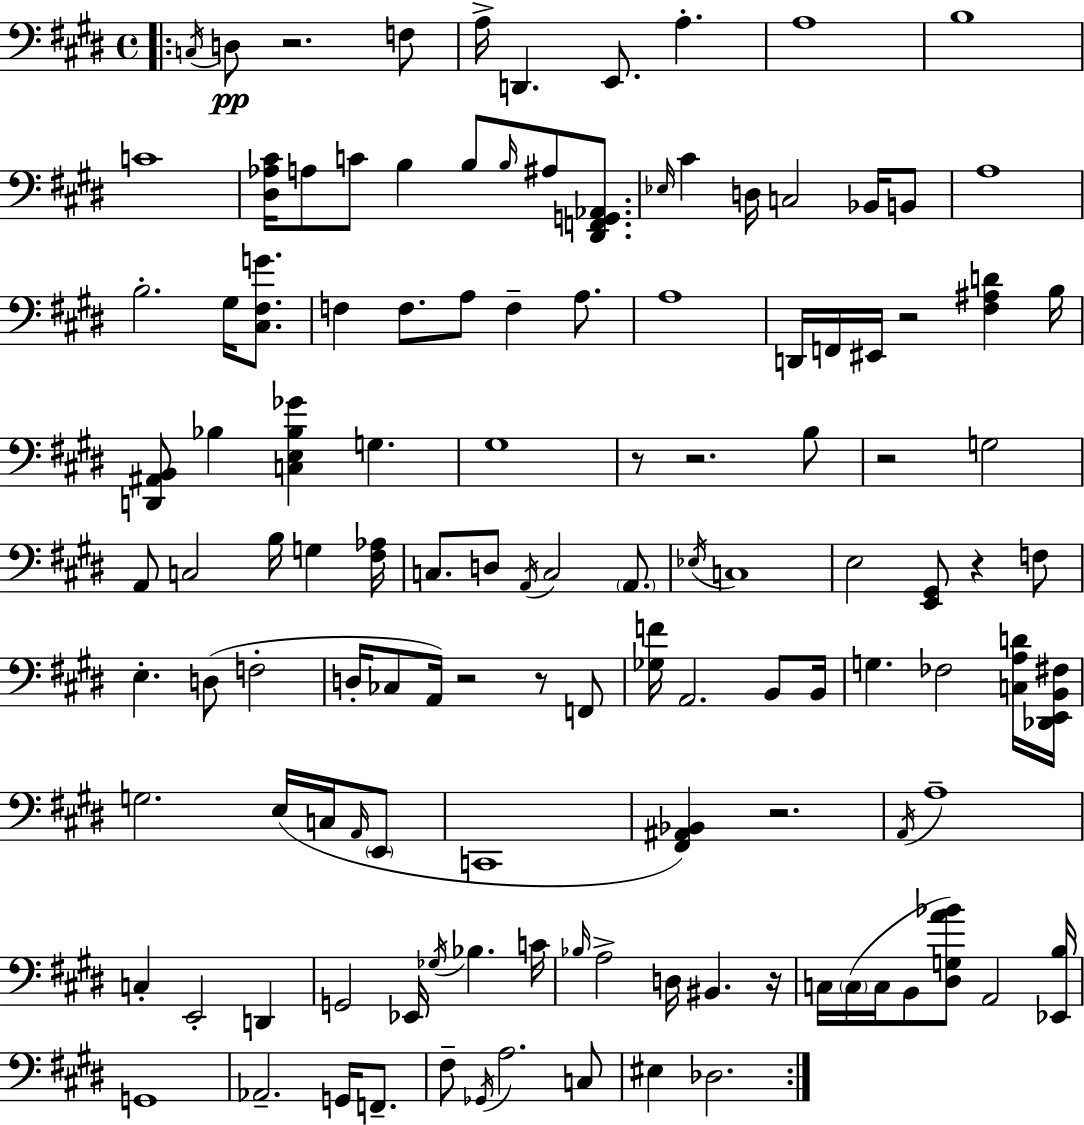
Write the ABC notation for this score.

X:1
T:
M:C
L:1/8
K:E clef=bass
|: {/=C,/2} !pp!=D, z6 =F, | !accent!A,/2 =D,,3 E,,3/2 .A,3 | A,8 | B,8 |
=C8 | [D,_A,C]/2 =A, =C B,2 B, {B,/2} ^A, [D,,=F,,=G,,_A,,]3/2 | {_E,/2} C2 =D,/2 =C,4 _B,,/2 =B,, | A,8 |
.B,6 G,/2 [C,F,=G]3/2 | =F,2 =F,3/2 A, !tenuto!=F,2 A,3/2 | A,8 | =D,,/2 =F,,/2 ^E,,/2 z4 [^F,^A,=D]2 B,/2 |
[=D,,^A,,B,,] _B,2 [=C,E,_B,_G]2 =G,3 | G,8 | z z6 B, | z4 =G,4 |
A,, =C,4 B,/2 =G,2 [F,_A,]/2 | =C,3/2 =D, {/A,,/2} =C,4 A,,3/2 | {/_E,/2} =C,8 | E,4 [E,,G,,] z2 =F, |
.E,3 (=D, .=F,4 | .=D,/2 _C, A,,/2) z4 z =F,, | [_G,=F]/2 A,,6 B,, B,,/2 | =G,3 _F,4 [=C,A,=D]/2 [_D,,E,,B,,^F,]/2 |
=G,6 (E,/2 =C,/2 {A,,/2} E,, | =C,,8 | [F,,^A,,_B,,]2) z6 | {/A,,/2} !tenuto!A,8 |
.=C,2 .E,,4 =D,,2 | =G,,4 _E,,/2 {/_G,/2} _B,3 =C/2 | {_B,/2} !accent!A,4 =D,/2 ^B,,3 z/2 | =C,/2 (=C,/2 =C,/2 B,, [D,=G,A_B]) A,,4 [_E,,=B,]/2 |
=G,,8 | !tenuto!_A,,6 =G,,/2 !tenuto!=F,,3/2 | !tenuto!F, {/_G,,/2} A,6 =C, | ^E,2 _D,6 :|